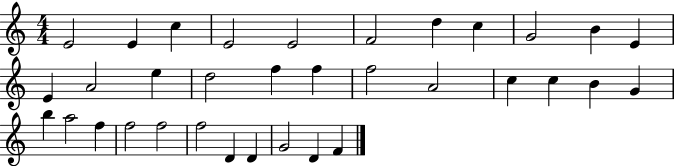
E4/h E4/q C5/q E4/h E4/h F4/h D5/q C5/q G4/h B4/q E4/q E4/q A4/h E5/q D5/h F5/q F5/q F5/h A4/h C5/q C5/q B4/q G4/q B5/q A5/h F5/q F5/h F5/h F5/h D4/q D4/q G4/h D4/q F4/q